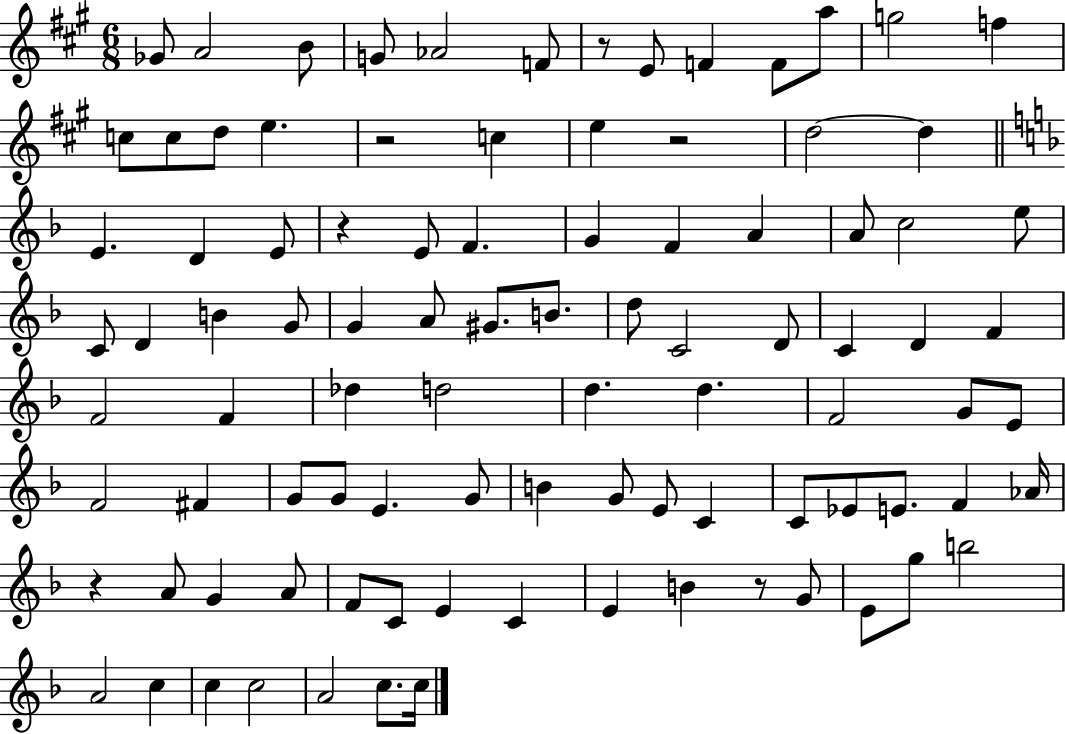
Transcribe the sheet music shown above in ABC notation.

X:1
T:
M:6/8
L:1/8
K:A
_G A4 B | =G _A4 =F | z E =F2 =F a | =g4 =f2 |
=c =c d e3 | z4 =c2 | e2 z4 | d4- d2 ||
K:F
E3 D2 E | z2 E F3 | G2 F2 A2 | A c4 e |
C D2 =B2 G | G2 A ^G3/2 =B3/2 | d C4 D | C2 D2 F2 |
F4 F2 | _d2 =d4 | d3 d3 | F4 G E |
F4 ^F2 | G G E3 G | =B2 G E C2 | C _E =E3/2 F2 _A/2 |
z2 A G2 A | F C E2 C2 | E2 =B2 z G | E g =b4 |
A4 c2 | c2 c4 | A4 c3/2 c/2 |]